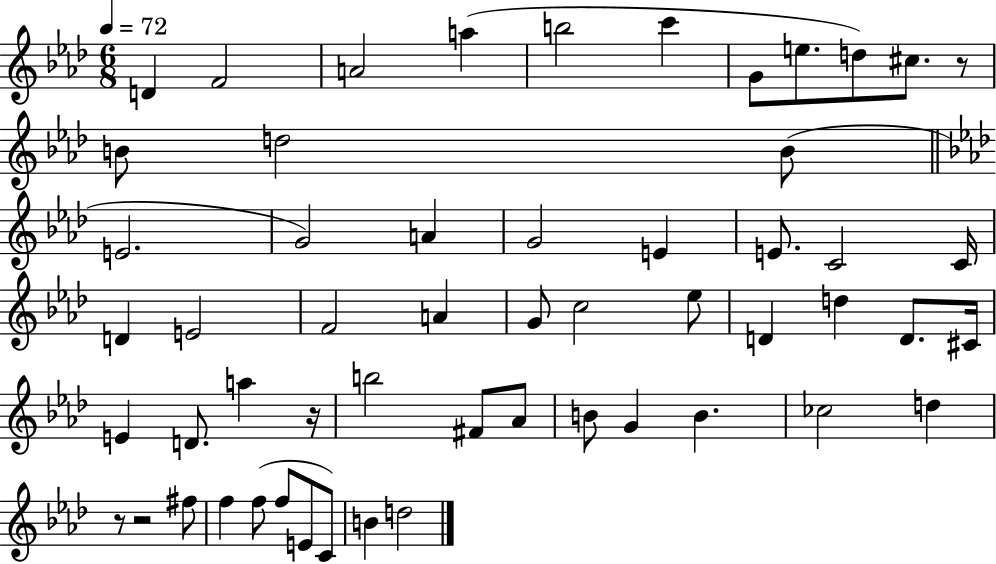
D4/q F4/h A4/h A5/q B5/h C6/q G4/e E5/e. D5/e C#5/e. R/e B4/e D5/h B4/e E4/h. G4/h A4/q G4/h E4/q E4/e. C4/h C4/s D4/q E4/h F4/h A4/q G4/e C5/h Eb5/e D4/q D5/q D4/e. C#4/s E4/q D4/e. A5/q R/s B5/h F#4/e Ab4/e B4/e G4/q B4/q. Cb5/h D5/q R/e R/h F#5/e F5/q F5/e F5/e E4/e C4/e B4/q D5/h